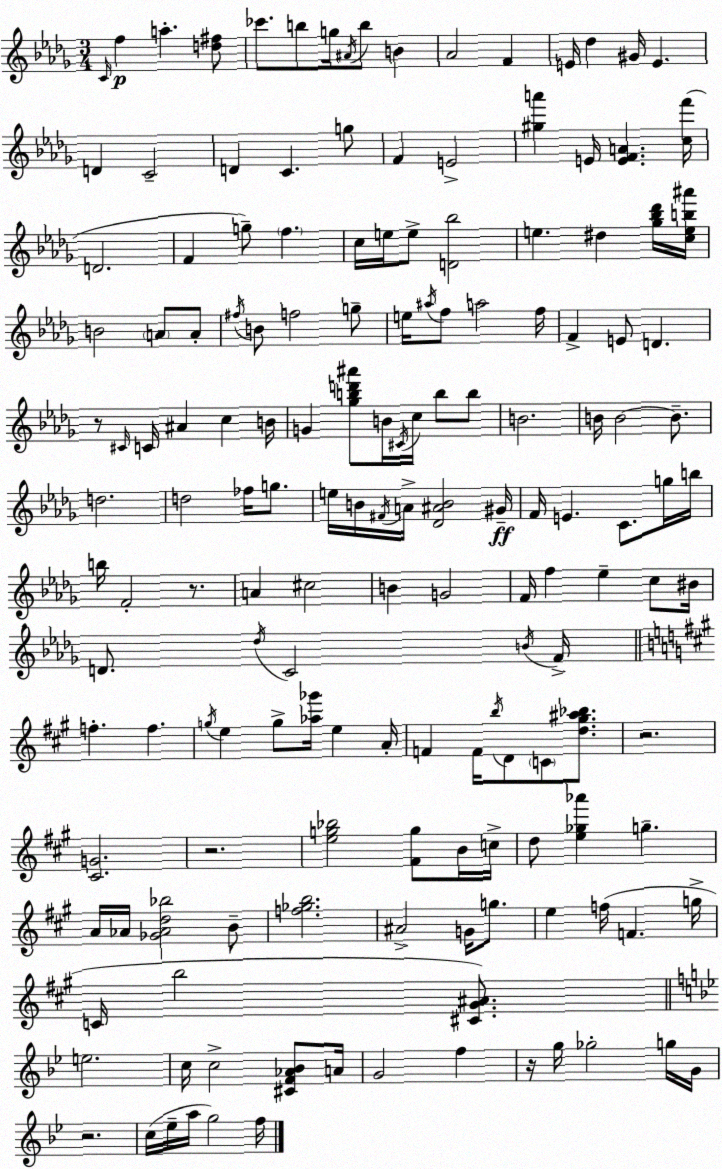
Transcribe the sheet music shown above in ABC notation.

X:1
T:
M:3/4
L:1/8
K:Bbm
{C/2} !p!f2 .=a3 [=d^f] | _c'3/2 =b =g/2 {/^A/2} =b =B2 | A4 F2 | =E/2 d2 ^G/2 =E3 |
=D2 !tenuto!C4 | =D2 C3 =g | F2 !accent!=E4 | [^g=a']2 =E/2 [=EF=A]3 ([cf']/2 |
=D6 | F2 !tenuto!=g) f3 | c/2 =e/2 !accent!=e [=Db]4 | =e3 ^d2 [gb_d']/2 [c=e=b^a']/2 |
=B4 =A .=A | {/^f/2} =B =f4 !tenuto!=g | =e/2 {/^a/2} f =a4 f/2 | !accent!F2 =E =D3 |
z {^C/2} =C/2 ^A2 =c2 =B/2 | =G2 [_g=b=d'^a'] =B/2 {/^C/2} =c/2 =b =b | =B6 | =B/2 =B4- !tenuto!=B3/2 |
=d6 | =d4 _f/2 =g3/2 | =e/2 =B/2 {/^F/2} !accent!=A/2 [D^A=B]4 !ff!!tenuto!^G/2 | F/2 =E3 C3/2 =g/2 =b/2 |
=b/2 .F4 z3/2 | =A2 ^c4 | =B2 =G4 | F/2 f2 !tenuto!e2 c ^B/2 |
=D3/2 {/_d/2} C4 {/=B/2} !accent!F/2 ||
K:A
.=f3 =f3 | {/=g/2} e2 !accent!=g [_a_g']/2 e2 .=A/2 | =F2 =F/2 {/b/2} D =C [dg^a_b]3/2 | z6 |
[C=G]6 | z6 | [e=g_b]4 [F=g] =B/2 !accent!=c/2 | d [e_g_a']2 !tenuto!=g3 |
A/2 _A/2 [_G_Ad_b]4 !tenuto!=B | [=f_gb]6 | !accent!^A4 =G/2 =g3/2 | e2 (=f/2 =F3 !accent!=g/2 |
=C/2 b4 [^CG^A]3/2) ||
K:Gm
=e6 | c/2 !accent!c4 [^CF_AB] =A/2 | G4 f2 | z/2 g/2 ._g4 =g/2 =G/2 |
z6 | (c/2 !tenuto!e/2 a/2 g4) f/2 |]